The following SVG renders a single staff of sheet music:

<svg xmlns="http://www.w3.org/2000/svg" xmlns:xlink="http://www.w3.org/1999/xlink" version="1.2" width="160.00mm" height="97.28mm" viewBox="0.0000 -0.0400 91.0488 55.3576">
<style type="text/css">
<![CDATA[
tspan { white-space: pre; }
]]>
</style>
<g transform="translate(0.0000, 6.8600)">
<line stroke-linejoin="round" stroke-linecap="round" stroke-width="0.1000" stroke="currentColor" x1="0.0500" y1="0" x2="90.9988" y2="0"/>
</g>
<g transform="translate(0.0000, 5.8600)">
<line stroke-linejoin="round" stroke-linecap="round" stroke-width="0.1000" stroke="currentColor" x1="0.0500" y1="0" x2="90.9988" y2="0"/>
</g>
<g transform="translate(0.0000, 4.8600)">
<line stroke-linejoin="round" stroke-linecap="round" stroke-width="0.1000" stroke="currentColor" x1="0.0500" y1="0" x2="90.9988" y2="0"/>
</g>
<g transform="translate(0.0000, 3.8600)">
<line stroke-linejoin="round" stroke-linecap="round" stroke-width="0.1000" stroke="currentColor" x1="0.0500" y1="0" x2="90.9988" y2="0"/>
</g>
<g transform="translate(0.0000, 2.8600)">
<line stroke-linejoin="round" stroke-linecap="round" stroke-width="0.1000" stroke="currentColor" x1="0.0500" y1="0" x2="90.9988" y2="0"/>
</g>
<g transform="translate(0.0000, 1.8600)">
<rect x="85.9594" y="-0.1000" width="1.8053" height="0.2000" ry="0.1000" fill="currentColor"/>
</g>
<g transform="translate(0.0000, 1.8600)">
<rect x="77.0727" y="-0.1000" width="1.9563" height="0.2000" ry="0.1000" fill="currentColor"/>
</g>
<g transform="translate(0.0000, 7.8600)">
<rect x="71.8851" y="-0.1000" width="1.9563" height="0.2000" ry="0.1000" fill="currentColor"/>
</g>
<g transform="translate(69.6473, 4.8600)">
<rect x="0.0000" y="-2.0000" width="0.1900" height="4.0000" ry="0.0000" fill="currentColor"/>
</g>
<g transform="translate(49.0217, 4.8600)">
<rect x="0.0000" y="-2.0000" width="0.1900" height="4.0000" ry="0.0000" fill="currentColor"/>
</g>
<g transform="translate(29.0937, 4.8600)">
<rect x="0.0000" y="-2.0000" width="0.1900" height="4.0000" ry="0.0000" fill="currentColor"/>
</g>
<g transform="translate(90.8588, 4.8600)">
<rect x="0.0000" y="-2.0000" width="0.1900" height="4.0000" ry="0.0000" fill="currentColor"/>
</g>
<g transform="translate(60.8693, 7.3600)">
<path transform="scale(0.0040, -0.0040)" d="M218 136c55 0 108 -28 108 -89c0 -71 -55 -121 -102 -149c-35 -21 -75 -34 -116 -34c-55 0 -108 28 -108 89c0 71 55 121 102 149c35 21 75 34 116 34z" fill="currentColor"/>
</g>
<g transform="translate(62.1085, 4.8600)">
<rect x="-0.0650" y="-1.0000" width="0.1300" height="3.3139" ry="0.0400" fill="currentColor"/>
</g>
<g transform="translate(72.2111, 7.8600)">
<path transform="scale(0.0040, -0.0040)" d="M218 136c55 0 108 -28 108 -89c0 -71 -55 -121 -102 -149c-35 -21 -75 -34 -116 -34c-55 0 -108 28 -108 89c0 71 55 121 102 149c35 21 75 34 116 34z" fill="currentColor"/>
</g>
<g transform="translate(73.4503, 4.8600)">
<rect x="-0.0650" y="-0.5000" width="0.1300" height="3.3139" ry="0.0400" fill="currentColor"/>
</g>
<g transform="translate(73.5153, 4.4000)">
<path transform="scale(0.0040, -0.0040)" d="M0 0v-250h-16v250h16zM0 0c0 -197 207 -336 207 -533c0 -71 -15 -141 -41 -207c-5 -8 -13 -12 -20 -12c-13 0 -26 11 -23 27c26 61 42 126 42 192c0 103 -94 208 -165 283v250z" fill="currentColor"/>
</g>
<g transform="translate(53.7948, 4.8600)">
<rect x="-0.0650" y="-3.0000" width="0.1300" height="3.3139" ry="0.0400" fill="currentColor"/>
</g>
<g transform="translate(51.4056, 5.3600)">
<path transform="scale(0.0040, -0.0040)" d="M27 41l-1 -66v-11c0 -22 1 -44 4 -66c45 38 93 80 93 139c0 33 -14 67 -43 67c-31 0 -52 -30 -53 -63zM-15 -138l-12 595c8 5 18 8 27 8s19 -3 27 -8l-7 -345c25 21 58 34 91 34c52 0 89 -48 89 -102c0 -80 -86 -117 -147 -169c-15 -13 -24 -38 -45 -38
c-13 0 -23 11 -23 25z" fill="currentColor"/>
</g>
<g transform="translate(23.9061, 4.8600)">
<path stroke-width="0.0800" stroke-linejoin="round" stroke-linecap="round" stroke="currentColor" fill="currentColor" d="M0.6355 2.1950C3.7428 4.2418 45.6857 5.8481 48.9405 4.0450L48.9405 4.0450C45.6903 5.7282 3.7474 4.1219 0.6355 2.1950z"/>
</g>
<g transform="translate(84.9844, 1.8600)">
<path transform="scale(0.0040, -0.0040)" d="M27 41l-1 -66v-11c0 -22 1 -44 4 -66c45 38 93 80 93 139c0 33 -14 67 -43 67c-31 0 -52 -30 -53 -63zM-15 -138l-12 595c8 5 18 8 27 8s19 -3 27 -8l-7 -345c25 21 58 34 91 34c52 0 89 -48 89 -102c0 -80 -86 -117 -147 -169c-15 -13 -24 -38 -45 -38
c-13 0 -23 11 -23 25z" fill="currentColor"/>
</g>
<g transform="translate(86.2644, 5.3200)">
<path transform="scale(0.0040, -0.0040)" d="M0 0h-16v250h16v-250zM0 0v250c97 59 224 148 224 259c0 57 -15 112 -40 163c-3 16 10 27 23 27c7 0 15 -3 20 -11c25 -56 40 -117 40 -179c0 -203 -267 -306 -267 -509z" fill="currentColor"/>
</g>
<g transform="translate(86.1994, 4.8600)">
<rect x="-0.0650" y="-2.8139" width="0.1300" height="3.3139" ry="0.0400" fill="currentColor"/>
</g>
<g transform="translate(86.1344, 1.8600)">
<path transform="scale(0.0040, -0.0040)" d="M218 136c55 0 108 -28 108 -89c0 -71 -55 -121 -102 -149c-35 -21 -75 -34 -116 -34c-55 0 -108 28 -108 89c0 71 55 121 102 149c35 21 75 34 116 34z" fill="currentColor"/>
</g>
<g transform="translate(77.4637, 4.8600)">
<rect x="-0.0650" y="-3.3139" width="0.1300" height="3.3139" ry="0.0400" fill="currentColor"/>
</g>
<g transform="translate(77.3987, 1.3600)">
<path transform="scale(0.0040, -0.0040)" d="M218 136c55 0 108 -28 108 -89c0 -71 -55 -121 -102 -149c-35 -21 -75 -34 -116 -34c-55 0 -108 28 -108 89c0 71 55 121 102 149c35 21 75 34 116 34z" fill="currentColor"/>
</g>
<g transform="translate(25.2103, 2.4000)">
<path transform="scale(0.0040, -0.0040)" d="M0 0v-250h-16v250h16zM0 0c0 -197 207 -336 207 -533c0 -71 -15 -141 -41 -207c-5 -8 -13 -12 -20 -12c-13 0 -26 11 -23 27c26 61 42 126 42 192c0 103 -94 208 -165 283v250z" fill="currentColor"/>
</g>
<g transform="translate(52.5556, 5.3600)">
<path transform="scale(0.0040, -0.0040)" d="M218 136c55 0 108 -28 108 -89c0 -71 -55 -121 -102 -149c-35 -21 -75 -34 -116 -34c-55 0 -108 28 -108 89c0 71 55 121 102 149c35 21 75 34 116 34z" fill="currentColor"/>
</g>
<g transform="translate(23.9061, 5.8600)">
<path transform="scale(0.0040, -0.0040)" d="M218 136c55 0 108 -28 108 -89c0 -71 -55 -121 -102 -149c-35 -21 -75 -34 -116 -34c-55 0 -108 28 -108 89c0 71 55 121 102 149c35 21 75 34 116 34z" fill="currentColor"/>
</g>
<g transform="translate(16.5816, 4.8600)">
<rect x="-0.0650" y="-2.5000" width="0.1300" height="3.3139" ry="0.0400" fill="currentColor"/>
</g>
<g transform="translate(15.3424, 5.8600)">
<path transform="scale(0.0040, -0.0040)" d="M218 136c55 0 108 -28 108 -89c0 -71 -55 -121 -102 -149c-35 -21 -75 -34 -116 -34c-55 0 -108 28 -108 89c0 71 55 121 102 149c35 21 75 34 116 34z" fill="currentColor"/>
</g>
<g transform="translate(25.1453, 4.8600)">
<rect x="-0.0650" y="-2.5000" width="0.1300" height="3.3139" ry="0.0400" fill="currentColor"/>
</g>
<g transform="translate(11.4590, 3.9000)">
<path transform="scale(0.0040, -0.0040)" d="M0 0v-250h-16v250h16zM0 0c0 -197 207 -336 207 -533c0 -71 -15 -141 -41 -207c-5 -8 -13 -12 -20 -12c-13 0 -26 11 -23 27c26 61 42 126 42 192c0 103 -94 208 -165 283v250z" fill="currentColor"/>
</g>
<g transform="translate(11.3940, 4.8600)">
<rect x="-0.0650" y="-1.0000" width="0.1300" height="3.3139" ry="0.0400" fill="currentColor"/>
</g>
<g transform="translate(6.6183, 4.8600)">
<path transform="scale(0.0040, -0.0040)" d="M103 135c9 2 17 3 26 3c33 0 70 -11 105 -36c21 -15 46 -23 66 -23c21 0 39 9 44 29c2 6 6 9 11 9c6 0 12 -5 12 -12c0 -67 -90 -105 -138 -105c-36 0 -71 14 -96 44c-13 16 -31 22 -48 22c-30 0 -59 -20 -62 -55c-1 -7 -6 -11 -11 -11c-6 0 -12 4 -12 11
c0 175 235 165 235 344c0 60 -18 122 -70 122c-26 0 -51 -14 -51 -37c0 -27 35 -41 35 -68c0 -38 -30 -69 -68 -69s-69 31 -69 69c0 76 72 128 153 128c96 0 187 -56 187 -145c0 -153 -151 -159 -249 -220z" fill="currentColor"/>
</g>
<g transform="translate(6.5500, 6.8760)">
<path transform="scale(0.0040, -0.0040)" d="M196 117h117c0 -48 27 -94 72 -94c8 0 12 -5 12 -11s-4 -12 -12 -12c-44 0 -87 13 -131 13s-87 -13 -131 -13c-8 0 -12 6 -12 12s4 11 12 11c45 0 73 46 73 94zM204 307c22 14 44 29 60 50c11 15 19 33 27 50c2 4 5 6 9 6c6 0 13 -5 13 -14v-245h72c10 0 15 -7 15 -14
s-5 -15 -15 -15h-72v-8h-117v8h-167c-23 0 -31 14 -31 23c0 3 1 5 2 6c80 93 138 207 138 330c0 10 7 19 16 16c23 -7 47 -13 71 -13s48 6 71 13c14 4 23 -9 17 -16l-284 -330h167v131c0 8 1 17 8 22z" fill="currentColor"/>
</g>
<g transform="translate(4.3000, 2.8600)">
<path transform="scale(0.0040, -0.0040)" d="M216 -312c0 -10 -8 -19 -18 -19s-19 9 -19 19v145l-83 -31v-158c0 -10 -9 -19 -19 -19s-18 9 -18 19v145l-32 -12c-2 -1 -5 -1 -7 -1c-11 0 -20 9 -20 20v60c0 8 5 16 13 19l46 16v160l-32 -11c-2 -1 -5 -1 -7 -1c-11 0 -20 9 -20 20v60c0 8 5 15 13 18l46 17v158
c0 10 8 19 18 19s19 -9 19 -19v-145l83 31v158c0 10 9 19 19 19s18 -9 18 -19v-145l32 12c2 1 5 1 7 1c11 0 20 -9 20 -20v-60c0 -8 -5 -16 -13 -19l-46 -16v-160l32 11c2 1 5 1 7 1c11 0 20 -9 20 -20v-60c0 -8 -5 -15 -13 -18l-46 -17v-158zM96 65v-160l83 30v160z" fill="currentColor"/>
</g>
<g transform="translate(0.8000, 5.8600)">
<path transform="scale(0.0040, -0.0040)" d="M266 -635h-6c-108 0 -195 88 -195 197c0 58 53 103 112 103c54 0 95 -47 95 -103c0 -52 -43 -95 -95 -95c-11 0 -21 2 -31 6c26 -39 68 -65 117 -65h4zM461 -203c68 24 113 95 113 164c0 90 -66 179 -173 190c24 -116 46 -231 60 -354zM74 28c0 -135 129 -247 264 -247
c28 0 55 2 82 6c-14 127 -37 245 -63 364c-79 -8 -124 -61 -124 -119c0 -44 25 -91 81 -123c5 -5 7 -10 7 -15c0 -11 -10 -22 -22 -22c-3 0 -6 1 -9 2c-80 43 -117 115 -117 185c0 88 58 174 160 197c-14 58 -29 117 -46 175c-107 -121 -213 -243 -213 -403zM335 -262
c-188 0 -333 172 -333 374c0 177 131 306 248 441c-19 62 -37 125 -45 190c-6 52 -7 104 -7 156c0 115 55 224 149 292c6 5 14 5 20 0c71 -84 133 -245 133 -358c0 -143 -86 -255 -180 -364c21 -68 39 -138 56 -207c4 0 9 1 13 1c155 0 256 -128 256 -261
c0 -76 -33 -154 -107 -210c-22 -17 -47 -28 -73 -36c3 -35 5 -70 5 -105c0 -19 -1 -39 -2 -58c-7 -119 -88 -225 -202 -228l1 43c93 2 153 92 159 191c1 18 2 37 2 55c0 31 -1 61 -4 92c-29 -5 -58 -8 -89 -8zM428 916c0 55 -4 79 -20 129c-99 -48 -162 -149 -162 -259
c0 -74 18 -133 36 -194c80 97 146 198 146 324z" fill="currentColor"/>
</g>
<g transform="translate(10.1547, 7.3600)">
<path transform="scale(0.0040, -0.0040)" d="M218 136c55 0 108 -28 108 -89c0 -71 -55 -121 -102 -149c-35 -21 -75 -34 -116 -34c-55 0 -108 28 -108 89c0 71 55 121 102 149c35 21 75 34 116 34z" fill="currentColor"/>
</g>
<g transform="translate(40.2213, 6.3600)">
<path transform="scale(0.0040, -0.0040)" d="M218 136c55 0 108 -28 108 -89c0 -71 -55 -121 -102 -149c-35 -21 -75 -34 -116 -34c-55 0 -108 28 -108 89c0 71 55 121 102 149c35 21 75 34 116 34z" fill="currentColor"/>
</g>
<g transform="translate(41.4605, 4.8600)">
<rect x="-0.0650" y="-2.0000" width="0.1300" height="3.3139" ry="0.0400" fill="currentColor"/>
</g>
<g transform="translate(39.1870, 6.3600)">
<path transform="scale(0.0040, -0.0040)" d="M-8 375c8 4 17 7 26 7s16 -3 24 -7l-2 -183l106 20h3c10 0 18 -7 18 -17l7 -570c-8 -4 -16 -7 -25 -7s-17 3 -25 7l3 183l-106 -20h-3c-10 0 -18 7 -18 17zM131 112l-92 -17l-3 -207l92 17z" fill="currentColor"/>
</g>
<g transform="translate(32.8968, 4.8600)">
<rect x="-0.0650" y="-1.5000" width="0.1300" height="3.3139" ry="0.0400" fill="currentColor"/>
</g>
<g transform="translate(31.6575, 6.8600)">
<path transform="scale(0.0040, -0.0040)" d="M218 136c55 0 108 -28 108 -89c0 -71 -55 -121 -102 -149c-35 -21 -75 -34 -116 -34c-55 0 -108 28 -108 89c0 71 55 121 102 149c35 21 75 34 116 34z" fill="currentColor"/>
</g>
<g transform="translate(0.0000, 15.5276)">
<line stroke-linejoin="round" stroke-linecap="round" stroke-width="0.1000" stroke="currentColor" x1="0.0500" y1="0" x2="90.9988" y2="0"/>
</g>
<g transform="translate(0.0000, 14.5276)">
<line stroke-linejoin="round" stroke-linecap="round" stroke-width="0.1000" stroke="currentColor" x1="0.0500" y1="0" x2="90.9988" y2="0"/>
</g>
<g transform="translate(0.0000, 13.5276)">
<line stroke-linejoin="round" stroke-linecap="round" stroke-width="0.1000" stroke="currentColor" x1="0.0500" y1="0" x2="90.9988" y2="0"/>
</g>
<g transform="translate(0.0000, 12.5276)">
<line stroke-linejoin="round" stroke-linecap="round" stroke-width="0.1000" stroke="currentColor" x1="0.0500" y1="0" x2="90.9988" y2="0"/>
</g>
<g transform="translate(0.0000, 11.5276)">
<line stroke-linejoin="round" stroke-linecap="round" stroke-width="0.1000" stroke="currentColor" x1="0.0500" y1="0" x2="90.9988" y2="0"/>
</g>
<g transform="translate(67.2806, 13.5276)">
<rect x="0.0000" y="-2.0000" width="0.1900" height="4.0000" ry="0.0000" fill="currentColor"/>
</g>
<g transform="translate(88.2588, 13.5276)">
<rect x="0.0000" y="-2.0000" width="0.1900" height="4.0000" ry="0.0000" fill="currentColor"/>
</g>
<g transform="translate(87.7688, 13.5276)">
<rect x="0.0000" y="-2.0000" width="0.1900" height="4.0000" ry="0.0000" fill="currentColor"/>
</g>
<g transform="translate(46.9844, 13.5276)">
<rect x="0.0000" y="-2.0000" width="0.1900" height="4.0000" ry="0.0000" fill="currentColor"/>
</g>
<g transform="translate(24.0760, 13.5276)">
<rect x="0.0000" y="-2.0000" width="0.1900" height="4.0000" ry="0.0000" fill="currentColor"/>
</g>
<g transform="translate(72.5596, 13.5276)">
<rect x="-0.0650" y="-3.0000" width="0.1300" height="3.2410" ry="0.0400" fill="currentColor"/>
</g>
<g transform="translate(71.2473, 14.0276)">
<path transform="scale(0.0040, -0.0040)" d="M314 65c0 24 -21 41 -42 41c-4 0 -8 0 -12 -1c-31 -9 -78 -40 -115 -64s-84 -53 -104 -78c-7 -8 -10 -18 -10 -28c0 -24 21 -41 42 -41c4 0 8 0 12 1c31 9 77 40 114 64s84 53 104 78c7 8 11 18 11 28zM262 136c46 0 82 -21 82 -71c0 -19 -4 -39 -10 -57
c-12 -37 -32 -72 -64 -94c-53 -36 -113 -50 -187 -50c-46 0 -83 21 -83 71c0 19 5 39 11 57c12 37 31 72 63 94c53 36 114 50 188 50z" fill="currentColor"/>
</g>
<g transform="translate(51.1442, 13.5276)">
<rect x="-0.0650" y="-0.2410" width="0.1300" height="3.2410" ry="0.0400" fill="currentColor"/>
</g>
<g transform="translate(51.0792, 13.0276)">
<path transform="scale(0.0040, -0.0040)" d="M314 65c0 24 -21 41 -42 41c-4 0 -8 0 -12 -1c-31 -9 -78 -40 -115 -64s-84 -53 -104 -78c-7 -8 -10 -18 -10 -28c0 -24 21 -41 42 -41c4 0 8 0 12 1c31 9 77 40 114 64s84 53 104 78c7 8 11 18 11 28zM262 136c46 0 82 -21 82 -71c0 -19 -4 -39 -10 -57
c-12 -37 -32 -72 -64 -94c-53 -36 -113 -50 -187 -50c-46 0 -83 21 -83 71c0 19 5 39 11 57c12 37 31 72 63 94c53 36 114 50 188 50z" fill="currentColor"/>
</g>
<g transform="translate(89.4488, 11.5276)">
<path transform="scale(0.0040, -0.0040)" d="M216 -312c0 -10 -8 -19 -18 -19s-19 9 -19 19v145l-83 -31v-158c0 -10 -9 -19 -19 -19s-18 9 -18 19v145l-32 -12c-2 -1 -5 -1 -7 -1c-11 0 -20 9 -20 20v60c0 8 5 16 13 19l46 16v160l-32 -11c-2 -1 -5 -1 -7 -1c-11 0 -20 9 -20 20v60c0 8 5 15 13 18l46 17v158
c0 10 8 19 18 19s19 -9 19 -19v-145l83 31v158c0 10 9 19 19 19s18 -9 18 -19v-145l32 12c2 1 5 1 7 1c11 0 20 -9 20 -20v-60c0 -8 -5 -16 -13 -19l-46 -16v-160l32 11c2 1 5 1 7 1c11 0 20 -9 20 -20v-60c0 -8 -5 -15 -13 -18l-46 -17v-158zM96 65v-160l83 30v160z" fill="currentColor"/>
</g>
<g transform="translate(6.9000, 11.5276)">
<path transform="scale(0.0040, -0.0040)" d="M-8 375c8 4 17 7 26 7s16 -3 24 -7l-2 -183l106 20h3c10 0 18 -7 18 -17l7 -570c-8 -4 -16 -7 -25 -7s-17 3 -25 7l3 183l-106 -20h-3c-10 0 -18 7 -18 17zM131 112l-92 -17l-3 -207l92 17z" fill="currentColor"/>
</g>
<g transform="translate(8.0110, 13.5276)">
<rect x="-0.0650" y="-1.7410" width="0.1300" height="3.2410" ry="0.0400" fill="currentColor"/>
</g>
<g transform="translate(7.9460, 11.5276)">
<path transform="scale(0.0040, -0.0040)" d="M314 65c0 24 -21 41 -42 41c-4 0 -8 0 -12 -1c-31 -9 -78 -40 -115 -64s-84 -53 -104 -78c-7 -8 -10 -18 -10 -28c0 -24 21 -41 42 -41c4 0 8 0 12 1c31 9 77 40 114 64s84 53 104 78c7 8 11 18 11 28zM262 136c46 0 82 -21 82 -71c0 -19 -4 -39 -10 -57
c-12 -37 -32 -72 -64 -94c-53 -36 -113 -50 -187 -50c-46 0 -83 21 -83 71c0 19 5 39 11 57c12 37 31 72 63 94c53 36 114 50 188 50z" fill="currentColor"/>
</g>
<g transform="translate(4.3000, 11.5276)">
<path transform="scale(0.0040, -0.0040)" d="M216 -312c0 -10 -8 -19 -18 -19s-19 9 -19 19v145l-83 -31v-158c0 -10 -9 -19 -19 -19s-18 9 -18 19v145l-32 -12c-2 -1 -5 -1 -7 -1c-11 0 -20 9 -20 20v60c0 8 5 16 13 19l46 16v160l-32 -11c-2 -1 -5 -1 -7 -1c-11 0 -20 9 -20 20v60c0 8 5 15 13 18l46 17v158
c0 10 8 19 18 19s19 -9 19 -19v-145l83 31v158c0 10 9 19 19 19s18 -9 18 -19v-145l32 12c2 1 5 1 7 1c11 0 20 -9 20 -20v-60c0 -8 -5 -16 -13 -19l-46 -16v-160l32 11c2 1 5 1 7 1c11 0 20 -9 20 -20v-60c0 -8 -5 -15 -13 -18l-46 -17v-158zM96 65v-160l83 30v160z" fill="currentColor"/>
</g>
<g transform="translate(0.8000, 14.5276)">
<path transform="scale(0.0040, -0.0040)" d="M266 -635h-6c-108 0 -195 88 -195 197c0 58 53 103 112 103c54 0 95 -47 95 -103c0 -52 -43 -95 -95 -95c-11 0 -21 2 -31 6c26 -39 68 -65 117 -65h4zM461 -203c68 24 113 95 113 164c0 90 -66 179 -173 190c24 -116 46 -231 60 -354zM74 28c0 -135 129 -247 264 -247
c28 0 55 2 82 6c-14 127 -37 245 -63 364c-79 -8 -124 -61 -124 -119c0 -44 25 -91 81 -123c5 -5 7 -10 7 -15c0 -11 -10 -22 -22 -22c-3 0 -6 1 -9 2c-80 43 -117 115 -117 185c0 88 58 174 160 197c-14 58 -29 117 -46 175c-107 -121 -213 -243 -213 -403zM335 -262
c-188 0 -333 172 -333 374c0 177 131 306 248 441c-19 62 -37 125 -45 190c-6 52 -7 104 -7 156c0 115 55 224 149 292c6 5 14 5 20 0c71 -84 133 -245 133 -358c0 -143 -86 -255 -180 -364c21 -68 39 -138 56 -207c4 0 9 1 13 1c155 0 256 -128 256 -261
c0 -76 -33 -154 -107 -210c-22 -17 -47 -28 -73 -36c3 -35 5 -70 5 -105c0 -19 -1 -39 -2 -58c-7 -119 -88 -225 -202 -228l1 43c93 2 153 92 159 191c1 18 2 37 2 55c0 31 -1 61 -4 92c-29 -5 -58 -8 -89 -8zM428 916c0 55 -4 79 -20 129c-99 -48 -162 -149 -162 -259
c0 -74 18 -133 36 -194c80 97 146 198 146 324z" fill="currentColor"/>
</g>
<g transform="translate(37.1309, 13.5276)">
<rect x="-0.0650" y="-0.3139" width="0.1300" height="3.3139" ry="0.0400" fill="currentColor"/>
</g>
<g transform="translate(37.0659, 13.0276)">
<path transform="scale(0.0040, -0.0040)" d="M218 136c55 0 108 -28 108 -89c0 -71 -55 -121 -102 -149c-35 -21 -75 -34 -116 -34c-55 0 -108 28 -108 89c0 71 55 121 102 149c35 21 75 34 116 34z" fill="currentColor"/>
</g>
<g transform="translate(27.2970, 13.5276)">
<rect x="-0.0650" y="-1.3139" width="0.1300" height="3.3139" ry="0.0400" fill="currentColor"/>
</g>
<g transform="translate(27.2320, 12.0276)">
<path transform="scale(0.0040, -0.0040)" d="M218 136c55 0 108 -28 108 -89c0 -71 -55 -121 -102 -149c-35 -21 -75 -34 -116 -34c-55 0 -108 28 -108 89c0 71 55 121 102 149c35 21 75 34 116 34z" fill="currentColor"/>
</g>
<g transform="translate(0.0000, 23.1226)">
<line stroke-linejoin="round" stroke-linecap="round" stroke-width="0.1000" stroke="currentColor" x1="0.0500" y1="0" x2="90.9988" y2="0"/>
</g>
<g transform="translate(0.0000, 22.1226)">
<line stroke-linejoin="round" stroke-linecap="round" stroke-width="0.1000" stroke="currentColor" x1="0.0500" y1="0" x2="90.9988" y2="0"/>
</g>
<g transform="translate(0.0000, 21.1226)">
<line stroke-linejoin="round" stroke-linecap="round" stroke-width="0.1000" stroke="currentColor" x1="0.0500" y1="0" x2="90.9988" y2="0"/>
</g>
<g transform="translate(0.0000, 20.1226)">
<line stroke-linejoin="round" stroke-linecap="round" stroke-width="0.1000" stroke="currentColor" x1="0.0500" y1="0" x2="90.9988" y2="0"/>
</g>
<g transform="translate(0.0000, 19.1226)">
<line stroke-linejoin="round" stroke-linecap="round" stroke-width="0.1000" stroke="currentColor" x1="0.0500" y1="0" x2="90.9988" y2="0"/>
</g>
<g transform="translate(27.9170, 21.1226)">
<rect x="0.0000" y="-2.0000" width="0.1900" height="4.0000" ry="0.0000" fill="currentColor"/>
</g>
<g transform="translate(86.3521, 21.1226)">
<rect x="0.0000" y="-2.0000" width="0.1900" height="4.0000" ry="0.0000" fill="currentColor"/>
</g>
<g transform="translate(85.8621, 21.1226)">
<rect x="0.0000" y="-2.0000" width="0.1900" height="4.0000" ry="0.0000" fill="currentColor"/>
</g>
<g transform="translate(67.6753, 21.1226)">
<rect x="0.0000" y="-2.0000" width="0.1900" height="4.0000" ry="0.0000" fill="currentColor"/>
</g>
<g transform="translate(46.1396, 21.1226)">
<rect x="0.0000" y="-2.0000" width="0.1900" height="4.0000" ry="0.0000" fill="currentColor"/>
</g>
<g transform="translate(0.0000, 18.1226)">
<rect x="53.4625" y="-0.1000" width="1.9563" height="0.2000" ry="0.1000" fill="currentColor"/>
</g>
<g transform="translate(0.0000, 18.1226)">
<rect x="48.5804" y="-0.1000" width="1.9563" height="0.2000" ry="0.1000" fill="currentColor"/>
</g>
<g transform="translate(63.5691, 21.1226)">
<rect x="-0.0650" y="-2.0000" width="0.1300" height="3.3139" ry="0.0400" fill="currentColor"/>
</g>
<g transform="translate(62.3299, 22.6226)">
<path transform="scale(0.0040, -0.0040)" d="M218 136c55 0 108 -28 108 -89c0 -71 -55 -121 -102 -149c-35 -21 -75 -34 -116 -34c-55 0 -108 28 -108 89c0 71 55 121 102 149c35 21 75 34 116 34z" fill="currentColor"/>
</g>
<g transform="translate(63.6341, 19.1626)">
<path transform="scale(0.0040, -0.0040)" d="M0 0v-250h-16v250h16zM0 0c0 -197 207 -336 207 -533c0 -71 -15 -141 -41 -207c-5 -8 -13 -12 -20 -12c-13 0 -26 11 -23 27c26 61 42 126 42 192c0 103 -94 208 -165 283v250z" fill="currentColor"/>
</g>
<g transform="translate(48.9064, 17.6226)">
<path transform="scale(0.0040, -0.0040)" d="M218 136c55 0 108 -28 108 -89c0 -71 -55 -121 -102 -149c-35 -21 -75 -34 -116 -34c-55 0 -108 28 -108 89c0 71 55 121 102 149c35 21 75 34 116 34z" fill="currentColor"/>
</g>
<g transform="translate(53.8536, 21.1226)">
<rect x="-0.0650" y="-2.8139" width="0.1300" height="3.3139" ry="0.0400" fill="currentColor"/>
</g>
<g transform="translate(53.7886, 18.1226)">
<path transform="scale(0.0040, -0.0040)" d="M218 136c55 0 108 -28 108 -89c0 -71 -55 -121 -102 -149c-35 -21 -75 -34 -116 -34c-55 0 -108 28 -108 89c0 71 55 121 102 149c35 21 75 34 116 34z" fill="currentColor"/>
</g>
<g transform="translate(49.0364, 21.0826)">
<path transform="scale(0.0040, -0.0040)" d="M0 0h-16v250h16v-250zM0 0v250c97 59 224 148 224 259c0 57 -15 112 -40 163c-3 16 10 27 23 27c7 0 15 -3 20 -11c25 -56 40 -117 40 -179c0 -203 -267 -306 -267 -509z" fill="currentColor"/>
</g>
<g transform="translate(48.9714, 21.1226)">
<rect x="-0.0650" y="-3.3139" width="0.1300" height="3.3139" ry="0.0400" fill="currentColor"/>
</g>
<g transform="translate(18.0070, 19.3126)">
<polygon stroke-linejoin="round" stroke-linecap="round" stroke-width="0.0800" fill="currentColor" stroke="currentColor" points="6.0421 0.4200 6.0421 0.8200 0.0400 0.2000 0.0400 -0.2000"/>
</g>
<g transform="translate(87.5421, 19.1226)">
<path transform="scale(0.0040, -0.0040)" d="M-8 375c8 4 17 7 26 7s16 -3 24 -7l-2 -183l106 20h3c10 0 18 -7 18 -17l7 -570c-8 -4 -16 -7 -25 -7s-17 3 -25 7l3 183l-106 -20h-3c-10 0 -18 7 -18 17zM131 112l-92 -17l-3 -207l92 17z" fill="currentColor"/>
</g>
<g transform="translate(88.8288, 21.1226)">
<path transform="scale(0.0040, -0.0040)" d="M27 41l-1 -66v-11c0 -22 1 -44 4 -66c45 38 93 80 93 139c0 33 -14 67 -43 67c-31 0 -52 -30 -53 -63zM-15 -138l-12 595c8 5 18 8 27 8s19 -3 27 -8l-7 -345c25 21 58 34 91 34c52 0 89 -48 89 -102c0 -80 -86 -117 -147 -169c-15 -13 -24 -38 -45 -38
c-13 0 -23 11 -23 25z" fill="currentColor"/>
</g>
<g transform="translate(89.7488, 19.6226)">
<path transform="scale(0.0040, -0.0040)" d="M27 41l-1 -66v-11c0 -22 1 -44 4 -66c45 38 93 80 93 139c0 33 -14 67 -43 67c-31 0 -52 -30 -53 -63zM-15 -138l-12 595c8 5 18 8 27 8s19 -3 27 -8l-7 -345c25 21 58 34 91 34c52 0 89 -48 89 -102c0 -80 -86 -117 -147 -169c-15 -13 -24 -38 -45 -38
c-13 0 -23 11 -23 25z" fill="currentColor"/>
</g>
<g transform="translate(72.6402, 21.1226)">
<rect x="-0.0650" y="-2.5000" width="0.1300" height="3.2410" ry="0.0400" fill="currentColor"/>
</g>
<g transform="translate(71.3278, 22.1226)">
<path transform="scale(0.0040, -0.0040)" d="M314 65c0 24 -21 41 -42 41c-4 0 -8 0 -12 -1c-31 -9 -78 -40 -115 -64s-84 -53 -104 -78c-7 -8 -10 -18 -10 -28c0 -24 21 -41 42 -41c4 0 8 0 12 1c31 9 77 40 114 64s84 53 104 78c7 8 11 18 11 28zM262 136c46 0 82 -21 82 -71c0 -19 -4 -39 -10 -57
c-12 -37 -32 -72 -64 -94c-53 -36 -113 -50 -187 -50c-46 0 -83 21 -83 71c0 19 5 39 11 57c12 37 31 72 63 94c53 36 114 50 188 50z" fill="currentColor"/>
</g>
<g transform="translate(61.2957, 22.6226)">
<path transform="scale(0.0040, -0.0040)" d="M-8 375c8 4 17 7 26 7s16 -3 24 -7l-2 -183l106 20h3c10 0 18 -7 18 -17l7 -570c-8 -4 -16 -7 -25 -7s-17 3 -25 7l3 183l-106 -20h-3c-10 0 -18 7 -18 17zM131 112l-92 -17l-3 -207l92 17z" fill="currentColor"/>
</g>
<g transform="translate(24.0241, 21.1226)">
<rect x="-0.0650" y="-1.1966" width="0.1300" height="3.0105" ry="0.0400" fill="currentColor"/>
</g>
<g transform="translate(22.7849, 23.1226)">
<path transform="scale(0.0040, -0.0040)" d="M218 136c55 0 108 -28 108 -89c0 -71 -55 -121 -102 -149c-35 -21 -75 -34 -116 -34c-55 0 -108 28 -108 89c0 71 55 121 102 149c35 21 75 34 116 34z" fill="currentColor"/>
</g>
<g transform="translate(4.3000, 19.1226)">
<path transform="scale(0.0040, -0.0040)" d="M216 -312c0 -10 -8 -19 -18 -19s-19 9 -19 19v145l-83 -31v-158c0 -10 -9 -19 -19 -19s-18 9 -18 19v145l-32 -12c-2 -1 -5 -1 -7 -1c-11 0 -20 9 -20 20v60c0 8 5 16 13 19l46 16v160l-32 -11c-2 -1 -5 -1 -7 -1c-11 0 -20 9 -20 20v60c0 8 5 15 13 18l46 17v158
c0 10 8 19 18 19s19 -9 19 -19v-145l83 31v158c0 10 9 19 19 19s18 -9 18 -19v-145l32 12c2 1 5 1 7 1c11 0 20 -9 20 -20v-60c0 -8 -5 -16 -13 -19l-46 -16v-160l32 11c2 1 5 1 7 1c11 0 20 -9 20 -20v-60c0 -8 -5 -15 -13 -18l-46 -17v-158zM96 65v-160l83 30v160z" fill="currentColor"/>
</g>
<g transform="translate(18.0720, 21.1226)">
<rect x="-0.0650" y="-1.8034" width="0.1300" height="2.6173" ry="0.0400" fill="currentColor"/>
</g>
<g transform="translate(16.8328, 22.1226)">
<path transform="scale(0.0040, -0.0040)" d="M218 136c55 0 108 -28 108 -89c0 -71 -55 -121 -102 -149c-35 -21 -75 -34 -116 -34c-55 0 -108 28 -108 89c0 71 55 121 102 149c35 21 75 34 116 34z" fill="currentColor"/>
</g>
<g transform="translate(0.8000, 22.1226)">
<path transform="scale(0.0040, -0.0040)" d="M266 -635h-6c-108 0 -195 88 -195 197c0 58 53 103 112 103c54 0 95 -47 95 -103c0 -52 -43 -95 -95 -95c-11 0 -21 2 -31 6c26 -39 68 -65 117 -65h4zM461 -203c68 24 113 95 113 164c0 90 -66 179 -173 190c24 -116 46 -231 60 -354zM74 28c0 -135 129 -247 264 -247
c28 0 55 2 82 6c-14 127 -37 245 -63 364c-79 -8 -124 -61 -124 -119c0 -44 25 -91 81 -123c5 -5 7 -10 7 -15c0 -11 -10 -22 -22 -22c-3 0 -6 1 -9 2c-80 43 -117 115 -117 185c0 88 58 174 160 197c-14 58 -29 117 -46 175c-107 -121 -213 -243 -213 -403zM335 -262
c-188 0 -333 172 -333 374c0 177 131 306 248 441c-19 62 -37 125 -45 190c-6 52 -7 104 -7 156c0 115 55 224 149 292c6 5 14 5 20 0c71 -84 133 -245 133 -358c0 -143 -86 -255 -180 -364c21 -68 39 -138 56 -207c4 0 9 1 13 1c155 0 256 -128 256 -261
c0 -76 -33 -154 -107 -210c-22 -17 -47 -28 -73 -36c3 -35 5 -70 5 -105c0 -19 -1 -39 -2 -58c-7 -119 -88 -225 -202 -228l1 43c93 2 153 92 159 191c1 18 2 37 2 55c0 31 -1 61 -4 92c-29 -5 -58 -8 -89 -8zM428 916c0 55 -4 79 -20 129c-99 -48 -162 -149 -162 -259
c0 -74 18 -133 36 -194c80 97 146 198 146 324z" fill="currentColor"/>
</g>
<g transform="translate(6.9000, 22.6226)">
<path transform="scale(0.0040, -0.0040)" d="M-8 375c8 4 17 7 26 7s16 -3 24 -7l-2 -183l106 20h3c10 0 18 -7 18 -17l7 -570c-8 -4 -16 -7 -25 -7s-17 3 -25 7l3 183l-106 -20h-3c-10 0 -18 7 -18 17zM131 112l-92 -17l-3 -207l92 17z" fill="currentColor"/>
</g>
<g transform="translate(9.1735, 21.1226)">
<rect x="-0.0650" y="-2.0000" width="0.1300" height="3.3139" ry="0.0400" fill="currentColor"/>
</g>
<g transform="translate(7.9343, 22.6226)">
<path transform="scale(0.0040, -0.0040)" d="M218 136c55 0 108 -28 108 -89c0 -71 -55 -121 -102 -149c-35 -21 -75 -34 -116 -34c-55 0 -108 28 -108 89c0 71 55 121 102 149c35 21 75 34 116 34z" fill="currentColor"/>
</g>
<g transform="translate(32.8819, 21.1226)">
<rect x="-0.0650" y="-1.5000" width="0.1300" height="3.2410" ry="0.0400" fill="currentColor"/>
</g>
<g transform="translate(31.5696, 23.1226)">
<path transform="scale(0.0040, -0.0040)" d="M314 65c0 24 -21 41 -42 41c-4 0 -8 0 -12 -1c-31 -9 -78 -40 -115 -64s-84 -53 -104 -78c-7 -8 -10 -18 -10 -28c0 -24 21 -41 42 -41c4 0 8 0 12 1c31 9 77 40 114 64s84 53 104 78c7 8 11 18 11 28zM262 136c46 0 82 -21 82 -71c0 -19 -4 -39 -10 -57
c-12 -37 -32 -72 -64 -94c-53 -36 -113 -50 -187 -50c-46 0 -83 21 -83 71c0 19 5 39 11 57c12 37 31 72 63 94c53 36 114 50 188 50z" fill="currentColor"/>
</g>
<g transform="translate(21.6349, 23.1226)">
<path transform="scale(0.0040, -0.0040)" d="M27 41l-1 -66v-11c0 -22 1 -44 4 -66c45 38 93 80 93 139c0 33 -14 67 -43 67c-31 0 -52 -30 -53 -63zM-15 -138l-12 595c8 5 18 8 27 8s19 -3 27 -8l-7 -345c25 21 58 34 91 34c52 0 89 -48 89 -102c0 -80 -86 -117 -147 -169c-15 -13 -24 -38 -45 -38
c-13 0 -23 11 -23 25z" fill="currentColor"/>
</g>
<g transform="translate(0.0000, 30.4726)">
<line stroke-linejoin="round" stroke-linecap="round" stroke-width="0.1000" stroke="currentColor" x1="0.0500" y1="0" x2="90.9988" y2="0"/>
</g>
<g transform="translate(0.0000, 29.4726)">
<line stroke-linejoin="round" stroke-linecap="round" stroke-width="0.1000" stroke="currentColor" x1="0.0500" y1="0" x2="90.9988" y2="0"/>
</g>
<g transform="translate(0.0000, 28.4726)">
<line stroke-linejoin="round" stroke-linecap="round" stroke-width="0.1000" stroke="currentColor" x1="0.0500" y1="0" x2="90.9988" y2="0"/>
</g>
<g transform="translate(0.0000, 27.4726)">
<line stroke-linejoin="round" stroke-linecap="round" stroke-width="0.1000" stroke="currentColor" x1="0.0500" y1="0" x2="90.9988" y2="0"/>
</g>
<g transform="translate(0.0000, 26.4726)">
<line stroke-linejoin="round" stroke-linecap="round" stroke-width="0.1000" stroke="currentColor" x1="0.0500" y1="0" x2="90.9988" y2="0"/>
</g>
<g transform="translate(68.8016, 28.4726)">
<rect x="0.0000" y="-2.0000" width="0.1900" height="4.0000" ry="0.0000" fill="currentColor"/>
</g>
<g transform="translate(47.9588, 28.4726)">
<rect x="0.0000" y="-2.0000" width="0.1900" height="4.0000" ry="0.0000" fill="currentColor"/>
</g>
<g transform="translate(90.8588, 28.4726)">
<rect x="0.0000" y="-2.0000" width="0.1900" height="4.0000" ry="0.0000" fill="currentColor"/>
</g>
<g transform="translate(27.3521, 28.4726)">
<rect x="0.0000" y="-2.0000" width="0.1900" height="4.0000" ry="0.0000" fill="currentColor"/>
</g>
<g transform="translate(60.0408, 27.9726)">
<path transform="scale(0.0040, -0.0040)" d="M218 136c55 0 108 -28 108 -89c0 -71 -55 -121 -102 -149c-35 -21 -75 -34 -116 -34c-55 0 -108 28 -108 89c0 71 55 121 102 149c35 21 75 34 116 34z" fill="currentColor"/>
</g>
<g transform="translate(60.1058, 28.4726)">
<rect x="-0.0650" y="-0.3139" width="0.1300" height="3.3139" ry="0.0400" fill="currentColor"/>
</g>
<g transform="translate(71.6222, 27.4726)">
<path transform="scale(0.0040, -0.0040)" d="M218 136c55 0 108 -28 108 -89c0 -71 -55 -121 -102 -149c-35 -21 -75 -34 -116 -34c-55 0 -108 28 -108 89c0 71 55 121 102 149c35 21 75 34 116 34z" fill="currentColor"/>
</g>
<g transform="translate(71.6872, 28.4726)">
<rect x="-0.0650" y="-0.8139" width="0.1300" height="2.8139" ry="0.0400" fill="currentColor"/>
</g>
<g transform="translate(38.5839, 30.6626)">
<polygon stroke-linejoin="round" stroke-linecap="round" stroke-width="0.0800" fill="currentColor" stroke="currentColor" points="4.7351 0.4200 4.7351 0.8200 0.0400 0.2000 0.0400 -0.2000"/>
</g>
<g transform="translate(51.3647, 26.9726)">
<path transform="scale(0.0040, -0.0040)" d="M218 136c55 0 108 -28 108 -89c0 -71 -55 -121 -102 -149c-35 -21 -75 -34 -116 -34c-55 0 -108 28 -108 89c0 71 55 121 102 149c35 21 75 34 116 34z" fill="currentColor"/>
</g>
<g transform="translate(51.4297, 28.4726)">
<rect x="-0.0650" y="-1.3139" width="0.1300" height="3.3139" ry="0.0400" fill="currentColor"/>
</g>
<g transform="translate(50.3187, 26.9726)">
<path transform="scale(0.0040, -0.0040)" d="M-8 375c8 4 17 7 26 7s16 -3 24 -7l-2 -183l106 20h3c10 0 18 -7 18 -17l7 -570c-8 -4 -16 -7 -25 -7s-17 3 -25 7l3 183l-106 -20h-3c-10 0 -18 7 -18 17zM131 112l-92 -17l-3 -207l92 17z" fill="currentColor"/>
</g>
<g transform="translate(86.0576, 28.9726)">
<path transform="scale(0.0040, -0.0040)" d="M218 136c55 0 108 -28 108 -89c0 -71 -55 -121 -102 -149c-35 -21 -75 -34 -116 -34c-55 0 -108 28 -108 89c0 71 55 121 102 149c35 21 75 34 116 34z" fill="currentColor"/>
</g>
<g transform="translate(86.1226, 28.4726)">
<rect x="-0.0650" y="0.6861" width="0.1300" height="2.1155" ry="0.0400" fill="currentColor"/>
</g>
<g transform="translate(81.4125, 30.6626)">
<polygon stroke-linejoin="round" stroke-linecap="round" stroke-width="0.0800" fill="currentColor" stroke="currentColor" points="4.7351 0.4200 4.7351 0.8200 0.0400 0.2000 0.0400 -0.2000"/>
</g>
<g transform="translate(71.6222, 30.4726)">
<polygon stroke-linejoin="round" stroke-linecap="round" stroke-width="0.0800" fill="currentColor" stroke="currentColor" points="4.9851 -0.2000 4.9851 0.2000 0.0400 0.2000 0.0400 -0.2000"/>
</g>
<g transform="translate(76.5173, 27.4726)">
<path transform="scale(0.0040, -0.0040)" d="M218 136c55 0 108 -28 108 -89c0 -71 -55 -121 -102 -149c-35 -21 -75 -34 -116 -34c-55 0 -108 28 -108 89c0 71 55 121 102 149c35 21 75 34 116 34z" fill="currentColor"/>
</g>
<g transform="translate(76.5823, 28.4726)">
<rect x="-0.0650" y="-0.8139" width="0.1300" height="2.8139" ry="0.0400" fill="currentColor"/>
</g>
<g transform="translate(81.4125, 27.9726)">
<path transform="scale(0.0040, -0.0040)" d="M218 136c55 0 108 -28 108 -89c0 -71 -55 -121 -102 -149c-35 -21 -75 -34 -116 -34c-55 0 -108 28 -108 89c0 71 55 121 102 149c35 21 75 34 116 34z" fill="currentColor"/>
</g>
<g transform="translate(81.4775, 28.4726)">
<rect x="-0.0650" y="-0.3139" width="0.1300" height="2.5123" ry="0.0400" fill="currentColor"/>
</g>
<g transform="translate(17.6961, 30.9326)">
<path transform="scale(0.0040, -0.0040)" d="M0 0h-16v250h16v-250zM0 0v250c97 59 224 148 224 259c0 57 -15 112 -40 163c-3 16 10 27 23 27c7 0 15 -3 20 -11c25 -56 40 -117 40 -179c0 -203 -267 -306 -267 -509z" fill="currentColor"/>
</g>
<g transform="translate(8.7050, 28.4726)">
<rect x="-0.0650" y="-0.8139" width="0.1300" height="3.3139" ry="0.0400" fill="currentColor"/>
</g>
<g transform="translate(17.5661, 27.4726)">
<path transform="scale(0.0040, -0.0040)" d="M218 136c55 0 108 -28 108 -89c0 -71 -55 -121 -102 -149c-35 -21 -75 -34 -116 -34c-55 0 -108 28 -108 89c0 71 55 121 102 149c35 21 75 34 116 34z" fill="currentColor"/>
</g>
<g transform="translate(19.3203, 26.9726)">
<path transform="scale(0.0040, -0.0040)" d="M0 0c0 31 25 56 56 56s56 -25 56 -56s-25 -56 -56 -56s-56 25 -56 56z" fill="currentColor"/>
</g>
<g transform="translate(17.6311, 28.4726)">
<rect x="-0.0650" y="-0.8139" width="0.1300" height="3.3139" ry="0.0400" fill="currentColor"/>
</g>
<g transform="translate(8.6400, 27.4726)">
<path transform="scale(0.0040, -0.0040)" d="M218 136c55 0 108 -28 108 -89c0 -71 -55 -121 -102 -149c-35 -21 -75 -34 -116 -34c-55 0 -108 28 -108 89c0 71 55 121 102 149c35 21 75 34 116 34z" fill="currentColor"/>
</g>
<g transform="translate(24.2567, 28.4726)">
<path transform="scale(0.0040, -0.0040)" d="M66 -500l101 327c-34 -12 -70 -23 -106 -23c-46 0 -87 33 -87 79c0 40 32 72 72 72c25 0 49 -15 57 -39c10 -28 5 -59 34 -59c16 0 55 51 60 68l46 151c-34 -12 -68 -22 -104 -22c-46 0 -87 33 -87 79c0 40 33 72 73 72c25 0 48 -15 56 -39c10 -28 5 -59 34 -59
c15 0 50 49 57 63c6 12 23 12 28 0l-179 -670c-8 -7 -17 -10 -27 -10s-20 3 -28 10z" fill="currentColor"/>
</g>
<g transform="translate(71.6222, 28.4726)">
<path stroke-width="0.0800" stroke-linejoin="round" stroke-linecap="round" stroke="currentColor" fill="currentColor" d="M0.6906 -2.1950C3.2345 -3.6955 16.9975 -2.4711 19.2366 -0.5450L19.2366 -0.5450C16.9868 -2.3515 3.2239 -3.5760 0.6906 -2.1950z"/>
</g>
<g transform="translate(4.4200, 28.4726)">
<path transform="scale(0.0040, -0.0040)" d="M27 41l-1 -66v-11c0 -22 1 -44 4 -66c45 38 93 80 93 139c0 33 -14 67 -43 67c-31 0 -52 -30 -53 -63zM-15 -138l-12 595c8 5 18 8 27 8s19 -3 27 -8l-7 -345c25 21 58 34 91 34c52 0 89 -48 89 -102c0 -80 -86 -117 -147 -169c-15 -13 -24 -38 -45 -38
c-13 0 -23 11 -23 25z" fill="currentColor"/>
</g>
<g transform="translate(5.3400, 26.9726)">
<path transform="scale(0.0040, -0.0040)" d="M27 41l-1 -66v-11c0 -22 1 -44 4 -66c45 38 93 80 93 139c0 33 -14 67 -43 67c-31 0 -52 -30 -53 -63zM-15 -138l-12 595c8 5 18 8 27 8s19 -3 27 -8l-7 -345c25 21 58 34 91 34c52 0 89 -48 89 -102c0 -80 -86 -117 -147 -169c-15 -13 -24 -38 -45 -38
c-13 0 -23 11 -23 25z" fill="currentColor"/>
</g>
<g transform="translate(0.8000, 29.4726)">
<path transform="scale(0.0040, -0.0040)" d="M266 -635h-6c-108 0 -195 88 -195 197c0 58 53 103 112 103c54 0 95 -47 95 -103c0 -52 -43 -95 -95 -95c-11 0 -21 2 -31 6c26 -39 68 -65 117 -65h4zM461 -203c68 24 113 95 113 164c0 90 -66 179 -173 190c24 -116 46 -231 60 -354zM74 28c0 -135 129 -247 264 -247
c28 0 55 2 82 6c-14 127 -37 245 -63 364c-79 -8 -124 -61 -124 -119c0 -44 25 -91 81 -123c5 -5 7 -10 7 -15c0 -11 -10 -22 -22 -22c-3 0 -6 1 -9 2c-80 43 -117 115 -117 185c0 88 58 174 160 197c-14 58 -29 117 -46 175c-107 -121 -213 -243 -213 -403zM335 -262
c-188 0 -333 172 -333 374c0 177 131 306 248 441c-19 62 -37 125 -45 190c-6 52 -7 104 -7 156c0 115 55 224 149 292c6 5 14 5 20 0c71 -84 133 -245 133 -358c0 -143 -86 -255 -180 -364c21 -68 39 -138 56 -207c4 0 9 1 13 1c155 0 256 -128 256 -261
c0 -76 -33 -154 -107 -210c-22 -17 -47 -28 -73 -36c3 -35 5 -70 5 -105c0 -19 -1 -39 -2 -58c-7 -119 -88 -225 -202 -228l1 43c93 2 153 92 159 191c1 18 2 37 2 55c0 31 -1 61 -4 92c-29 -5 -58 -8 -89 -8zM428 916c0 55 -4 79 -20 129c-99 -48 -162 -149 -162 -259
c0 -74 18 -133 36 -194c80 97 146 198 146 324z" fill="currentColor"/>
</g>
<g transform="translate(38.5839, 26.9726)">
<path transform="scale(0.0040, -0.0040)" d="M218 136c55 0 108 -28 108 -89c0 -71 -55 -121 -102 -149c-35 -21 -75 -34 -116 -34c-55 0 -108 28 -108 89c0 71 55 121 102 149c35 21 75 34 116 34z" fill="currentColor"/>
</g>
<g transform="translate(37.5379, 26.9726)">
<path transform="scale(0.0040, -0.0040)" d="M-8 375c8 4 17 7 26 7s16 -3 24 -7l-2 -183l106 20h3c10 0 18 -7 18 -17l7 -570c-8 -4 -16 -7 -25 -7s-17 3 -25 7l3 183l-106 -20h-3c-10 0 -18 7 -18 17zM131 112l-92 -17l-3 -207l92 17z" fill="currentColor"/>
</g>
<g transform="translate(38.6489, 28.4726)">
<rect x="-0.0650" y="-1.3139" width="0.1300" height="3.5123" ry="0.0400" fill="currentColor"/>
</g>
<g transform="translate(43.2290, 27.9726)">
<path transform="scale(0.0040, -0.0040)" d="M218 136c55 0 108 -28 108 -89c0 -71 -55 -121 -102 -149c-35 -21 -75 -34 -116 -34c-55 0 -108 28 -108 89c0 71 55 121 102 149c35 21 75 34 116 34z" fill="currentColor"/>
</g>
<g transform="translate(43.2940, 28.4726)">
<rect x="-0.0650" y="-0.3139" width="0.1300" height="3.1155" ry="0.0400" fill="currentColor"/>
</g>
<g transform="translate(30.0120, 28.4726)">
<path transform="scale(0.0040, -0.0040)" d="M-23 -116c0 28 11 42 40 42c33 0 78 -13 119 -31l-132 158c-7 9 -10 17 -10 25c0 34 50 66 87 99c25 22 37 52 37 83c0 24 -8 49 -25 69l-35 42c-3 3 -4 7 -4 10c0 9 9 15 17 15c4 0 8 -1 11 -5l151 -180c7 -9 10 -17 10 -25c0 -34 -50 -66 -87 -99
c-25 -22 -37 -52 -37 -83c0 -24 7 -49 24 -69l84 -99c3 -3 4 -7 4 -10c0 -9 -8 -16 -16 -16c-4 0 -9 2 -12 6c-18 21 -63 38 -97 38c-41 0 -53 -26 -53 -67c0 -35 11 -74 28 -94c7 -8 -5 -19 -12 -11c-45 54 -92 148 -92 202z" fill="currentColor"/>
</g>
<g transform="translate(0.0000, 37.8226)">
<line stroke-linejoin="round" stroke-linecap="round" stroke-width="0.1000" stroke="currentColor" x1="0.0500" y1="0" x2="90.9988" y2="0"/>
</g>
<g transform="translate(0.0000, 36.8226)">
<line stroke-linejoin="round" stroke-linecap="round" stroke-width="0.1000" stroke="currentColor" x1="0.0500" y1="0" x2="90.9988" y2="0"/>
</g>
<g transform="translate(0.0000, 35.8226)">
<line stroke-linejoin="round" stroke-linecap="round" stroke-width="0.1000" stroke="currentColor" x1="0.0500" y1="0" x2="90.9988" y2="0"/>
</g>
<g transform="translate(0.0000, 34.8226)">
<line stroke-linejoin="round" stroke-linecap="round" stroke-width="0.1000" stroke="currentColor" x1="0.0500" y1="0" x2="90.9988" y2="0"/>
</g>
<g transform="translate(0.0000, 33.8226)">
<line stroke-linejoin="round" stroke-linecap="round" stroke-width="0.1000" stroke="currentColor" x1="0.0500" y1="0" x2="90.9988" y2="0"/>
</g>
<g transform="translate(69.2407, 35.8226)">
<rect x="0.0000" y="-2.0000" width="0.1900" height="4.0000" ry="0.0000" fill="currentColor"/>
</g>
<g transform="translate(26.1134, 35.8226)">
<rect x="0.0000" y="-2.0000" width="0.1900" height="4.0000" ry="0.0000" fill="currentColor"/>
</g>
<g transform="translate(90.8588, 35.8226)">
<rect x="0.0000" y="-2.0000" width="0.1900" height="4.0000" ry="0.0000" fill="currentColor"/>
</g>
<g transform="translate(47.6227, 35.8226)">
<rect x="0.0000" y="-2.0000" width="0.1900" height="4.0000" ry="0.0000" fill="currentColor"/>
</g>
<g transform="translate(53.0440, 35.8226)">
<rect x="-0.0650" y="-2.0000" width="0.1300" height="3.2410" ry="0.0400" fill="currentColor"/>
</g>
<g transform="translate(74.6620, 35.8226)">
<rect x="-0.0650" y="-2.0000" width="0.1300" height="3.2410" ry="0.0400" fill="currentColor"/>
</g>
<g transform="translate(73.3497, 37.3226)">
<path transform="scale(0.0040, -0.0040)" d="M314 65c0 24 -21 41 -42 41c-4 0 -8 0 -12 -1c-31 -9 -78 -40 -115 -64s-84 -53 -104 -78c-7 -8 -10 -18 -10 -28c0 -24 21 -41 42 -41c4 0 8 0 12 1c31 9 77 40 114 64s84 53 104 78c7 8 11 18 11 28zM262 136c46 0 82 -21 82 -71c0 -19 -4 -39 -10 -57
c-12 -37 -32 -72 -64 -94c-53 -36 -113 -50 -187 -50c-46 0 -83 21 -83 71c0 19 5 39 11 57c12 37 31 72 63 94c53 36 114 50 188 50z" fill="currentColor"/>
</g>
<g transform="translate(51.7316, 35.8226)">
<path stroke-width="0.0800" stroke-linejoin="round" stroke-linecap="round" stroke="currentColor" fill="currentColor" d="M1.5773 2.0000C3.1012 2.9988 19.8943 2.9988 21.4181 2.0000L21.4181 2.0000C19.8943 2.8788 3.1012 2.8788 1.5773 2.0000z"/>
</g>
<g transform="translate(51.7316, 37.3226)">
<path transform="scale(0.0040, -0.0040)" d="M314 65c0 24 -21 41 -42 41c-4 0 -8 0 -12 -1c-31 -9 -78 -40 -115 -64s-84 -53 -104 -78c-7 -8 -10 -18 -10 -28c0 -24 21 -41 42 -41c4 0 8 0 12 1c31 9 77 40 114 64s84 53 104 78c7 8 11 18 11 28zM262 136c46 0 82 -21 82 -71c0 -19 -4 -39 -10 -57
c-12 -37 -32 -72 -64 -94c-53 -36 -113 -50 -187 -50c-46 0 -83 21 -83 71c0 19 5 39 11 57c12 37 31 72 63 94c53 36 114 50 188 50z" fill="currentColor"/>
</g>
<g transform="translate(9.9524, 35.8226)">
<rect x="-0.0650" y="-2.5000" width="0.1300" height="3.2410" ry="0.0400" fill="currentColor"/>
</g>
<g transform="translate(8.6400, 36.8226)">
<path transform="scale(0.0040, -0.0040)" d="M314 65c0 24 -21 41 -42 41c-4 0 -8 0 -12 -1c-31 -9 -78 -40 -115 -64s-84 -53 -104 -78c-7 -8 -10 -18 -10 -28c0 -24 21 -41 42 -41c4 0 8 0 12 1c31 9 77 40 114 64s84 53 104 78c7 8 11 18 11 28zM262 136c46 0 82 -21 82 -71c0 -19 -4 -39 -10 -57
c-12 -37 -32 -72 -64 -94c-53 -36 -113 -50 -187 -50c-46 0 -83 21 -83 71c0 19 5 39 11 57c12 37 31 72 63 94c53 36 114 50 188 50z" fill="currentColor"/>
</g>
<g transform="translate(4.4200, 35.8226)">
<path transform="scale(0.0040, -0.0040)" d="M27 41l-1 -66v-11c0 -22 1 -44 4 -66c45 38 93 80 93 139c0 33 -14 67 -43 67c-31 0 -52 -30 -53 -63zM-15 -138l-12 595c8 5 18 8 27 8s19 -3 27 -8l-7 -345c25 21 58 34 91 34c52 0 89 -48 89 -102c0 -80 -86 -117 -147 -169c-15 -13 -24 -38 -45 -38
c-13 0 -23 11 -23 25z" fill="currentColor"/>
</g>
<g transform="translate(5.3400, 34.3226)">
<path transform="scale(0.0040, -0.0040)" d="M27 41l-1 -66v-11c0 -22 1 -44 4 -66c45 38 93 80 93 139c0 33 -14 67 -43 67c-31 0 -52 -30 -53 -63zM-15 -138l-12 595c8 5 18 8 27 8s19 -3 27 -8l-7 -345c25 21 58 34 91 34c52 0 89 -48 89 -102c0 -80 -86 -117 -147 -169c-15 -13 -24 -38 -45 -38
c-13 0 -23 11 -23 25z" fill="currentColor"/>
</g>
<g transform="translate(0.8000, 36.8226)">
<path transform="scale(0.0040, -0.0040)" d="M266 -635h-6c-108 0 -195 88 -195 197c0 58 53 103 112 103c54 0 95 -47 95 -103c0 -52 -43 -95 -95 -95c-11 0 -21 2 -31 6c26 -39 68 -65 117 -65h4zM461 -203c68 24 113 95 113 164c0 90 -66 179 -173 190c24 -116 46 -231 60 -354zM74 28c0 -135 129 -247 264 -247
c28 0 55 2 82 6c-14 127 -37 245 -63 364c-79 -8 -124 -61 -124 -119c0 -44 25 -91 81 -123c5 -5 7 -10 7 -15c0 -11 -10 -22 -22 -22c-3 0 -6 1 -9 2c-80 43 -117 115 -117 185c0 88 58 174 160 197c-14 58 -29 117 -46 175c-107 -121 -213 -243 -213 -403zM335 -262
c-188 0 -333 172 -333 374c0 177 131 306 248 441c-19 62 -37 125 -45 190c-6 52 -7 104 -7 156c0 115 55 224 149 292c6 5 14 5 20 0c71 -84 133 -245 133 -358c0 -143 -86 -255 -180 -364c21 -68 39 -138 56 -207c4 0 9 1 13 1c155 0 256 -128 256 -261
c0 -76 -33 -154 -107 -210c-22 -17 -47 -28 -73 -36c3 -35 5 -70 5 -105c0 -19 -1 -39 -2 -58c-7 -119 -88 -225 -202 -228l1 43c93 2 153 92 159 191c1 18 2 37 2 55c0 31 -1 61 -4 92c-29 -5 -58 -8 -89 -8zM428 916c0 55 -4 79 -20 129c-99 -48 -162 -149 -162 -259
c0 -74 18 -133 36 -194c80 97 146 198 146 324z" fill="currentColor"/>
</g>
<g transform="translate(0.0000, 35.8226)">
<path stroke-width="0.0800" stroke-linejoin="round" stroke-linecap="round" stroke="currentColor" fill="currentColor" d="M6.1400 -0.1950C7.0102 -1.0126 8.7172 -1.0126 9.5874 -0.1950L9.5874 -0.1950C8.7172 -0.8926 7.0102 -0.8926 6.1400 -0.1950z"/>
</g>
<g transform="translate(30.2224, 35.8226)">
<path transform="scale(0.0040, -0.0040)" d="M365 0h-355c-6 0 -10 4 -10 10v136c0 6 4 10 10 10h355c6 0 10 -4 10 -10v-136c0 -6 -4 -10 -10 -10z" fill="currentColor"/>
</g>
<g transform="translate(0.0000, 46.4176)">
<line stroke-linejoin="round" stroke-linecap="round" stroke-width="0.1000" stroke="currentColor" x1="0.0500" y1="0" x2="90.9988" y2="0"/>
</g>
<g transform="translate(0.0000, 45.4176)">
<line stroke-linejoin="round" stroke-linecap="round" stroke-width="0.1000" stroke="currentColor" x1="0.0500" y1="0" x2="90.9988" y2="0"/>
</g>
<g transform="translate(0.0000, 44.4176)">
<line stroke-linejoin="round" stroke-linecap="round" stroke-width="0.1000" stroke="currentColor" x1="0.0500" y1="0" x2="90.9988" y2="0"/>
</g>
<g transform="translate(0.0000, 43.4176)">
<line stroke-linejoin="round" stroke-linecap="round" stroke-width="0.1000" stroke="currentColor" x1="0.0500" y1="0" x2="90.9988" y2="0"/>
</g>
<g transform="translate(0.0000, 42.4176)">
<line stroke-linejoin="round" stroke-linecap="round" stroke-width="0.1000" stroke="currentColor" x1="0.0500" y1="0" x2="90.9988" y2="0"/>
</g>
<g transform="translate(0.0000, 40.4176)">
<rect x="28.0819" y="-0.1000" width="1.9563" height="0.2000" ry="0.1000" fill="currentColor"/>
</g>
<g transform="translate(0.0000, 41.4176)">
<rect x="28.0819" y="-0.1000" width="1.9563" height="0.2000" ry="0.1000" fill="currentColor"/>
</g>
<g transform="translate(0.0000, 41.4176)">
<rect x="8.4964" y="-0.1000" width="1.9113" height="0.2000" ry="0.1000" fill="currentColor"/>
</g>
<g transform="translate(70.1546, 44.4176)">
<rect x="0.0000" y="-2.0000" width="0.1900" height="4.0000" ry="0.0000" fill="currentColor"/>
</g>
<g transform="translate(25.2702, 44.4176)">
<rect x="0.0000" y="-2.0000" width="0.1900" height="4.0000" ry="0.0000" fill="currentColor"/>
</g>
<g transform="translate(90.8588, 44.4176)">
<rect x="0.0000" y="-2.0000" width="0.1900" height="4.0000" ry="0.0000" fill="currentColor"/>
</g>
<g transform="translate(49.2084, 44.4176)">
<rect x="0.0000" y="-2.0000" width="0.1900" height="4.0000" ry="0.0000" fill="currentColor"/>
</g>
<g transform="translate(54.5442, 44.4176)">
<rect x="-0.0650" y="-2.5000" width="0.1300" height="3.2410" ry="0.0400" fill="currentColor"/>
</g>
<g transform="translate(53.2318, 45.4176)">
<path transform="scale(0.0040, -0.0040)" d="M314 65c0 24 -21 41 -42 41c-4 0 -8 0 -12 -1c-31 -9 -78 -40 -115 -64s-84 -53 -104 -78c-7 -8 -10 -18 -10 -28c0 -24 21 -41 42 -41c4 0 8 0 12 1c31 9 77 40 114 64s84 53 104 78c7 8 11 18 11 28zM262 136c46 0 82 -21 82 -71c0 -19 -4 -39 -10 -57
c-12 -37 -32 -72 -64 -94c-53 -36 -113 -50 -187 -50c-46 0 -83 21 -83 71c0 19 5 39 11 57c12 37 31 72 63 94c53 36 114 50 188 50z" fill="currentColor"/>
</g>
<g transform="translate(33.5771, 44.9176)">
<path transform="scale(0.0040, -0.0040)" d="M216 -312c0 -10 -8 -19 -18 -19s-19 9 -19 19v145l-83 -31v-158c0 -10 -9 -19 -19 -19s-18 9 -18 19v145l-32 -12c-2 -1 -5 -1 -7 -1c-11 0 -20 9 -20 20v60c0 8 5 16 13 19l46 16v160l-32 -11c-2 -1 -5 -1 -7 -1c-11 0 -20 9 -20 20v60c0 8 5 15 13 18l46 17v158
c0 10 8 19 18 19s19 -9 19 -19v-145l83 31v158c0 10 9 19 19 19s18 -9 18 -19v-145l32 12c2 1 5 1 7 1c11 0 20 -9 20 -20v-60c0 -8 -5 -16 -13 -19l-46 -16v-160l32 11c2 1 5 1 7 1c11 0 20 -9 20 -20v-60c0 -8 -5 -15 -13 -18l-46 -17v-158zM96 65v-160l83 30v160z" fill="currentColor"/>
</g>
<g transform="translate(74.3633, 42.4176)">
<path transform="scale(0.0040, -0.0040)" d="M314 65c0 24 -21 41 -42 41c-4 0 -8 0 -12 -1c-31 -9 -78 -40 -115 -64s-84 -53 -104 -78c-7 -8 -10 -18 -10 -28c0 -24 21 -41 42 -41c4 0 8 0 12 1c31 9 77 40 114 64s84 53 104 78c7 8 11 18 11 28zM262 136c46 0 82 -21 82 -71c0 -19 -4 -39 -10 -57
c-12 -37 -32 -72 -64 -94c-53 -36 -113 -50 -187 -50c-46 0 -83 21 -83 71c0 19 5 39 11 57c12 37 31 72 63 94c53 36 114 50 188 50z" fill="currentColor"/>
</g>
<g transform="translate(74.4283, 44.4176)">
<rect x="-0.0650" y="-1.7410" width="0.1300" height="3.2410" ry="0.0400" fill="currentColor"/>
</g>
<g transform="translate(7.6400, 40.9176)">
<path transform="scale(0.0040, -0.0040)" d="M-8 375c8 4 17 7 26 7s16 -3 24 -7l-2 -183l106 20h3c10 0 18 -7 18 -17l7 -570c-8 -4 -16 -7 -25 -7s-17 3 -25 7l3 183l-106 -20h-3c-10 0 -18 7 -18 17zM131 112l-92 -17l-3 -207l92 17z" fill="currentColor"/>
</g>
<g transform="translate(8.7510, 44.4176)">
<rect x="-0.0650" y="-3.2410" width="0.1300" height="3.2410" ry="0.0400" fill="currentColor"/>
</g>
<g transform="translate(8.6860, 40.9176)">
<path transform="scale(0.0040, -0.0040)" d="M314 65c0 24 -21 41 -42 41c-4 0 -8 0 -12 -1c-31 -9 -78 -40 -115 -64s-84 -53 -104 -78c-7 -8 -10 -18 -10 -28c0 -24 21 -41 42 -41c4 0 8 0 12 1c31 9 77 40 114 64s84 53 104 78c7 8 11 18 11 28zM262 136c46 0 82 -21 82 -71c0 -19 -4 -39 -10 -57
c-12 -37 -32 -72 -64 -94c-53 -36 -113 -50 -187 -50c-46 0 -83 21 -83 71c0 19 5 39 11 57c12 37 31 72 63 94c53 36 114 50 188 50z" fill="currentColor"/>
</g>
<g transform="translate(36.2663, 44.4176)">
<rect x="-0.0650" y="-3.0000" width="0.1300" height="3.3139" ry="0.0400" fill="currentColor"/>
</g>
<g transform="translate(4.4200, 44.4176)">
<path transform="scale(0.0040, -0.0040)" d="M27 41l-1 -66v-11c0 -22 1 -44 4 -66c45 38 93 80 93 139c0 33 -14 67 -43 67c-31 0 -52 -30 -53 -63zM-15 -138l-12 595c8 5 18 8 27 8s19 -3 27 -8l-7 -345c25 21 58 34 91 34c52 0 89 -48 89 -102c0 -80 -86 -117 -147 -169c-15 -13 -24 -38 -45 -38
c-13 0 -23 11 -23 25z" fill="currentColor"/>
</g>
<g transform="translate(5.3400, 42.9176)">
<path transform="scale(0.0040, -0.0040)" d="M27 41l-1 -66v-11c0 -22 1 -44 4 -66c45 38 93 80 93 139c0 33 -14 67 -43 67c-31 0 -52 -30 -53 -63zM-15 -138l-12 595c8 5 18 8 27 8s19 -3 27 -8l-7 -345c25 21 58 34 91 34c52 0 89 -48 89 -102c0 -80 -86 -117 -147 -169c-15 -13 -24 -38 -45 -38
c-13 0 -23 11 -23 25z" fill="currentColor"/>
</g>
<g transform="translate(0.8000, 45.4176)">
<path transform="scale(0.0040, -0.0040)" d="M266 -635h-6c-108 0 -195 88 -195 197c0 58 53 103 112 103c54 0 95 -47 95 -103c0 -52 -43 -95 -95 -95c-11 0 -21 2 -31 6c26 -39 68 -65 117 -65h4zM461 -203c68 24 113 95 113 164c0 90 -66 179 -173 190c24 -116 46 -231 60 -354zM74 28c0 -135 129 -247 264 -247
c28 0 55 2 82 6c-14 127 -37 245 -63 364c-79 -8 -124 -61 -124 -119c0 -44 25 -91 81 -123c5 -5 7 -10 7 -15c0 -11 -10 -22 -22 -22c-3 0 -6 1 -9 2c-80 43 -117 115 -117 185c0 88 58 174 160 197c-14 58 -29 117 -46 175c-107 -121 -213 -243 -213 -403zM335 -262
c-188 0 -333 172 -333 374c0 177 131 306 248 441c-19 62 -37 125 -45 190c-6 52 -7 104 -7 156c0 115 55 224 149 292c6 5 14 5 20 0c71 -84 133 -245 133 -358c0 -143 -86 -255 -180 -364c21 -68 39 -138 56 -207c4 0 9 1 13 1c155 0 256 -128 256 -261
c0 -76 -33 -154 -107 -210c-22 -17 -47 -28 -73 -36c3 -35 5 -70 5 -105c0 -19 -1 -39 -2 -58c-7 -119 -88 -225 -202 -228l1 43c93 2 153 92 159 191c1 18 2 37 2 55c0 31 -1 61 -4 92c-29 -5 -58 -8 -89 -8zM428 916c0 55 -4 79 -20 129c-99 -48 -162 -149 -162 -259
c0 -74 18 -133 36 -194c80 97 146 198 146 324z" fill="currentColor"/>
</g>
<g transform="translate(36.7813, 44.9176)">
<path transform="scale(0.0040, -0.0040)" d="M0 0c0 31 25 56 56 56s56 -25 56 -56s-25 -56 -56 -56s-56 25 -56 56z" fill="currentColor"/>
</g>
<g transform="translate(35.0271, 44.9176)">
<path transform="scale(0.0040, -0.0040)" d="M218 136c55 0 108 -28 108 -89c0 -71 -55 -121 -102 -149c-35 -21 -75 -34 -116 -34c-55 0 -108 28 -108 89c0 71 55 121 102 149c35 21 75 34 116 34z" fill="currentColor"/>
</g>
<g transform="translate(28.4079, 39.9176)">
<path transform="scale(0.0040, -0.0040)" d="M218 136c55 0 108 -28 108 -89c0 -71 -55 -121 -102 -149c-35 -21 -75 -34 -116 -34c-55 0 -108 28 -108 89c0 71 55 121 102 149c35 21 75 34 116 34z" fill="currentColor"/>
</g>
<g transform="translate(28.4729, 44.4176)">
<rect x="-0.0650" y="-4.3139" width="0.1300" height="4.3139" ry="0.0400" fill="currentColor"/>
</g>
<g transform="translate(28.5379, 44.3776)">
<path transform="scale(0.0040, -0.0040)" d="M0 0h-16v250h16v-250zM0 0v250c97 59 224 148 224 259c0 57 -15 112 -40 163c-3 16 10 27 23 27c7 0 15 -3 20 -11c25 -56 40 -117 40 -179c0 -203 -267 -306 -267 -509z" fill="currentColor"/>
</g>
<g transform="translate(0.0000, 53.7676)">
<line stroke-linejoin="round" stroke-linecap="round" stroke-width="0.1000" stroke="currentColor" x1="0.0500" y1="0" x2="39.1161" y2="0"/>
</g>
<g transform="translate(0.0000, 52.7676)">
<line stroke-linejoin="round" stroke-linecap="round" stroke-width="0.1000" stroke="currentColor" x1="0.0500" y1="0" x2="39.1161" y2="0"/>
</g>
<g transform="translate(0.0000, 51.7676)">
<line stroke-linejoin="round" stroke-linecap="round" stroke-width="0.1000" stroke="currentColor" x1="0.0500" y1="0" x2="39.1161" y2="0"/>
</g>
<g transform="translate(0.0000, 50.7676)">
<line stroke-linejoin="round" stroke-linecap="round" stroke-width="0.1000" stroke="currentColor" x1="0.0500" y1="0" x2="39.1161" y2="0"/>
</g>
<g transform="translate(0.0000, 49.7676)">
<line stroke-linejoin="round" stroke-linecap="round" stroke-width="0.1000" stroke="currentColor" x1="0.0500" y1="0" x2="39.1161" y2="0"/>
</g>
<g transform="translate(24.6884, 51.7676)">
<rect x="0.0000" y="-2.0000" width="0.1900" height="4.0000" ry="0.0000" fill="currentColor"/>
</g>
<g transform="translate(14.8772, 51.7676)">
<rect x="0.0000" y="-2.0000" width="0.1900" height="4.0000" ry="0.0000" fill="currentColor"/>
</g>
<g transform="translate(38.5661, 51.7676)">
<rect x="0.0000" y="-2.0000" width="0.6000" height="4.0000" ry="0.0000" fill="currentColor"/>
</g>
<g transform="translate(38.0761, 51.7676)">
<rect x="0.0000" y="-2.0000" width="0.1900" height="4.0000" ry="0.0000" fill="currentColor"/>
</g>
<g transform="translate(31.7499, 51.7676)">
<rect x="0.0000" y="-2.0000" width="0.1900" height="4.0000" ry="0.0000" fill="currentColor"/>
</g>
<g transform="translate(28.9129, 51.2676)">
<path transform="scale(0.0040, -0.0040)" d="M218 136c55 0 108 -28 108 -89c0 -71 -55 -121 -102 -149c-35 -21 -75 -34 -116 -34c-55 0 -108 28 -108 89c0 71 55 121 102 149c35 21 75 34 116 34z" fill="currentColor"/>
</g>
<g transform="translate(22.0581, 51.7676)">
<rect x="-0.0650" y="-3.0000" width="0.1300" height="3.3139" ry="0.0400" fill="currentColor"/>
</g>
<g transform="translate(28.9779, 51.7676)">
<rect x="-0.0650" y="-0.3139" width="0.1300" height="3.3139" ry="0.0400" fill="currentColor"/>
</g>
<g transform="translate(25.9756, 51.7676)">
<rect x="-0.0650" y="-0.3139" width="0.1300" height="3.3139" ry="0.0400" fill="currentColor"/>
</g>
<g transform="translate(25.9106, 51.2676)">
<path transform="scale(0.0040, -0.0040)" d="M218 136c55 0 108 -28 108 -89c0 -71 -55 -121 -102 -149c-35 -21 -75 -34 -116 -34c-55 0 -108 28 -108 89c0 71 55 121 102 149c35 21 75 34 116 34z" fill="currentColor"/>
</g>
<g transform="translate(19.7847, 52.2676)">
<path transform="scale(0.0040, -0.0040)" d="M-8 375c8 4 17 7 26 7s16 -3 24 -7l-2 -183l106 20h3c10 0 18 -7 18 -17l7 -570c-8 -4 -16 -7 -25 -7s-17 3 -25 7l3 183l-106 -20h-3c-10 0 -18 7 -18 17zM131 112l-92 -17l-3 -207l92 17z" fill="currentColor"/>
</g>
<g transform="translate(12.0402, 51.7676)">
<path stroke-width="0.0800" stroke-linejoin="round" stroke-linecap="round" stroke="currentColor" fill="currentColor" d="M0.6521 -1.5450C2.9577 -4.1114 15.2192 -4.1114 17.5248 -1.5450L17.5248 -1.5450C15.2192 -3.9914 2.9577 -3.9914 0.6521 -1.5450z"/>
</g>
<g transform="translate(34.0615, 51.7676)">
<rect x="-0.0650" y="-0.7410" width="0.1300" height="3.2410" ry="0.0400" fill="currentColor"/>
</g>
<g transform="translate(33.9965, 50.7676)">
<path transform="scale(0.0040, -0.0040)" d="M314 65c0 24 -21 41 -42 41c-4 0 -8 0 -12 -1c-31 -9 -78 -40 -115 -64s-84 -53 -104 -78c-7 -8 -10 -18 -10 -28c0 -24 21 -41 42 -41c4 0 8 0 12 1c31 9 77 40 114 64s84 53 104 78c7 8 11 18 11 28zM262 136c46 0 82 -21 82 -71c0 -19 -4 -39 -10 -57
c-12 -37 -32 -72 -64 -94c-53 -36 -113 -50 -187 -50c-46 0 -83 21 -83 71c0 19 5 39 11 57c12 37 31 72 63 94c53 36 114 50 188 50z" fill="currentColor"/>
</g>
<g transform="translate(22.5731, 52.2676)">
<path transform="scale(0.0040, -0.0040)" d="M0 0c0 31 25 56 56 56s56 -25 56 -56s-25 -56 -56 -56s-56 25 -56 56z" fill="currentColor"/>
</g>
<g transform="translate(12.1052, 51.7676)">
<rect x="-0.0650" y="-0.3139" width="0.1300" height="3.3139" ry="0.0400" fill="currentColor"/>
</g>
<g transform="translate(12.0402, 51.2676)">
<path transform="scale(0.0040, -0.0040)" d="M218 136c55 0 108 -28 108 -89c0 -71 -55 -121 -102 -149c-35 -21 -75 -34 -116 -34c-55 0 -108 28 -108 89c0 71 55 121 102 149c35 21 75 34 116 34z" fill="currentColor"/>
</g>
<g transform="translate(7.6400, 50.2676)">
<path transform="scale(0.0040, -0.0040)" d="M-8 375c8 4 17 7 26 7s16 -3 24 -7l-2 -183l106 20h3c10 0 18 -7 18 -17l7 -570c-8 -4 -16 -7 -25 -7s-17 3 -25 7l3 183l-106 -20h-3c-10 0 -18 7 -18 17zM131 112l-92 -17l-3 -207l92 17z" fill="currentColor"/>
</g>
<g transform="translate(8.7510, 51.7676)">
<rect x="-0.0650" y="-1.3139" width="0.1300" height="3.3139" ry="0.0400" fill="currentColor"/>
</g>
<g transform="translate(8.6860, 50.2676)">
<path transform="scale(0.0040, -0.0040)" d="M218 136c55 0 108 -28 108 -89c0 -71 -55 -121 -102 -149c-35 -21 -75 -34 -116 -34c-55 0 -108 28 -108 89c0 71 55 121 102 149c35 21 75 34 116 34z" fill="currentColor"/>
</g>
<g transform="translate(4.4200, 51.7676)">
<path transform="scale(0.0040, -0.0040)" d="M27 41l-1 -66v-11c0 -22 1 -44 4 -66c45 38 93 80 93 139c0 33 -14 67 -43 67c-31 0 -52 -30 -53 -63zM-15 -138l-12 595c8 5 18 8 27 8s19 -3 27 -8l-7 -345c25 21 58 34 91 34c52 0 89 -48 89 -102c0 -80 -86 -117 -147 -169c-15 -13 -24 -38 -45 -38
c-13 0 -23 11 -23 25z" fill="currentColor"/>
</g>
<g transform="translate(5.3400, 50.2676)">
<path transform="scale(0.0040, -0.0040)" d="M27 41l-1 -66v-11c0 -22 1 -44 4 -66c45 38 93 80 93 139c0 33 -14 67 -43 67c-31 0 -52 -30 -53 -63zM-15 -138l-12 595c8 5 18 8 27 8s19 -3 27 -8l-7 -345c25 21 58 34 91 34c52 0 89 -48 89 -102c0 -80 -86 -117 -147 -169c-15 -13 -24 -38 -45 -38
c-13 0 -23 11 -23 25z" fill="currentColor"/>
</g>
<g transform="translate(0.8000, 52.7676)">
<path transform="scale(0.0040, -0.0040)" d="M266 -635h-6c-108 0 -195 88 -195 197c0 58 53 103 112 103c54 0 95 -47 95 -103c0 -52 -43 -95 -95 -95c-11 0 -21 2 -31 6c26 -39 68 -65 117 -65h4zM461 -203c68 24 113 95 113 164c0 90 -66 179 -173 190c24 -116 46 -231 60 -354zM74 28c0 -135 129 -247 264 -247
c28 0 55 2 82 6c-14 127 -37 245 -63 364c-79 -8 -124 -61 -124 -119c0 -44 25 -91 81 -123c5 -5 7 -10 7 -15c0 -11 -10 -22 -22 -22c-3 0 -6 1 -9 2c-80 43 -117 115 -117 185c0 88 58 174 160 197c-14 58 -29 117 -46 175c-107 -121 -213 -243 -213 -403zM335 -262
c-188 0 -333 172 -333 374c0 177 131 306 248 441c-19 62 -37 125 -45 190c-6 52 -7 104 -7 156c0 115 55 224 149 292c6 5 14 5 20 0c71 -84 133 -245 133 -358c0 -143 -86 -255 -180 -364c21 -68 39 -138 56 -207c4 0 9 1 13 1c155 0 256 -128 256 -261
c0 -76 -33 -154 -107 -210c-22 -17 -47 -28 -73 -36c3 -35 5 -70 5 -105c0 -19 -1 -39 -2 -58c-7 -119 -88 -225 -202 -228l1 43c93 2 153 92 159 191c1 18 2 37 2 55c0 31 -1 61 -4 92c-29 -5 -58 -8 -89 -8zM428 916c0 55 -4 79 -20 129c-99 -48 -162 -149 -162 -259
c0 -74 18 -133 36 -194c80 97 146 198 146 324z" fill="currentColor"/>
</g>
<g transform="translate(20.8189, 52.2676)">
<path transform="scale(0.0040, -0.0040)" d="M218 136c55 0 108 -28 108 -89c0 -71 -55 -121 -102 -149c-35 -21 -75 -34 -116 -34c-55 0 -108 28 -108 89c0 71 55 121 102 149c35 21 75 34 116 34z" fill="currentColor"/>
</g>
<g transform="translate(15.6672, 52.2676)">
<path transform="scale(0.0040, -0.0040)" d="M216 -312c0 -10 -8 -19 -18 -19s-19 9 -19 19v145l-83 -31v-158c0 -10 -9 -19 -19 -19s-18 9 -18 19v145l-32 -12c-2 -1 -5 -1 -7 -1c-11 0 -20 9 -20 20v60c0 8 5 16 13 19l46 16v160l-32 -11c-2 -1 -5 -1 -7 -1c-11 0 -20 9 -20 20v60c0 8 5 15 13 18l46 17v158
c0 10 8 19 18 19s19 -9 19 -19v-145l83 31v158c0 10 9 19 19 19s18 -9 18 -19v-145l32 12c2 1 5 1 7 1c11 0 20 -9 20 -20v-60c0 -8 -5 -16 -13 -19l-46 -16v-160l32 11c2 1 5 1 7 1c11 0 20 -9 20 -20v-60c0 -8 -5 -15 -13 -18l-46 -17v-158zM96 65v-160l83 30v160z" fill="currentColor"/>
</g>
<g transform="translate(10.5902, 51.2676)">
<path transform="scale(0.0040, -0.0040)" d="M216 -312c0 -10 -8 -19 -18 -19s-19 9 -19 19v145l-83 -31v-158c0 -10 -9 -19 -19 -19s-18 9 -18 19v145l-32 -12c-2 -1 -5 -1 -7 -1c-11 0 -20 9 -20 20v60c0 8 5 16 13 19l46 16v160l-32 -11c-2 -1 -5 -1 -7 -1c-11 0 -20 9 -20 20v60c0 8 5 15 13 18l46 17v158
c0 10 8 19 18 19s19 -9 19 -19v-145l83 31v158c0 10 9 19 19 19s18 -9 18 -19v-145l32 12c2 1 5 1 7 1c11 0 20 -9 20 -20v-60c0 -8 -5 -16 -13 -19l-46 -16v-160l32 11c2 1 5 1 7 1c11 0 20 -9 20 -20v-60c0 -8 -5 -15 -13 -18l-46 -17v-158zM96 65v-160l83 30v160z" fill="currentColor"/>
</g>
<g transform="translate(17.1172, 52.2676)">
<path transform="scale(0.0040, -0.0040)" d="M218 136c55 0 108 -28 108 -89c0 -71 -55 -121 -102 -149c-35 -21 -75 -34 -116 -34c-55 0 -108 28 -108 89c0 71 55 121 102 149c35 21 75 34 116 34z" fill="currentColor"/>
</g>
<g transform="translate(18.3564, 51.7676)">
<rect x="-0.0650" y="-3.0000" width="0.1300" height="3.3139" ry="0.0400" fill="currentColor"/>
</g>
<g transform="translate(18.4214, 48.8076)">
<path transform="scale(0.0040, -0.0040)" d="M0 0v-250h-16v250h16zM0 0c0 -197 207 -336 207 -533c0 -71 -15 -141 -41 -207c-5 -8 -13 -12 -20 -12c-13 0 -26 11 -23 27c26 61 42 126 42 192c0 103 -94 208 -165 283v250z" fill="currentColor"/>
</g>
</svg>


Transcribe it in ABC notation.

X:1
T:
M:2/4
L:1/8
K:G
D G2 (G | E2 =F2 | _A2 D2 | C) b2 _a |
=f4 | e2 c2 | c4 | A4 ||
K:Em
=F2 G _E | E4 | b a2 =F | G4 ||
K:Bb
d2 d3/2 z/2 | z2 =e c | =e2 c2 | (d d c A |
G4) | z4 | F4- | F4 |
=b4 | d' ^A3 | G4 | f4 |
=e2 (^c2 | ^A =A3 | c2 c2) | d4 |]